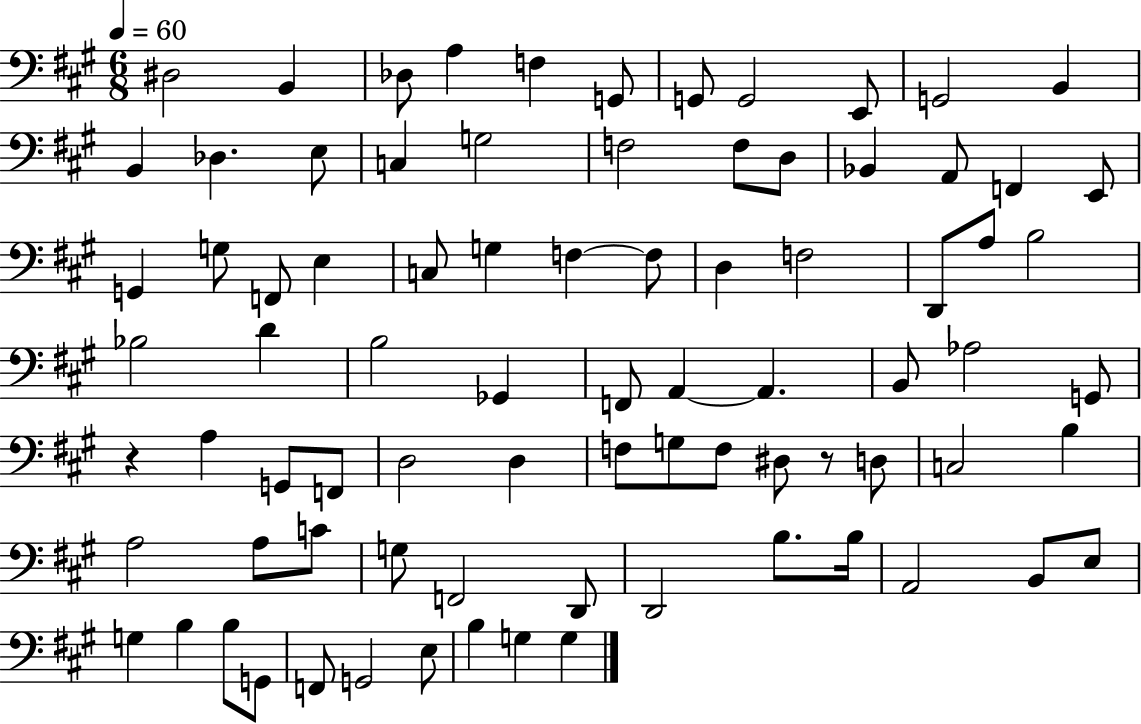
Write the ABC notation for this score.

X:1
T:
M:6/8
L:1/8
Q:1/4=60
K:A clef=bass
^D,4 B,,2 | _D, A,2 =F,2 =G,, | =G,, =G,,4 E,, | =G,,4 B,,2 |
B,,2 _D,3 E, | =C,2 =G,4 | =F,4 =F, D, | _B,,2 A,, =F,,2 E,, |
=G,,2 =G, =F,, E,2 | =C, =G,2 =F,2- =F, | D,2 =F,4 | D,, A, B,4 |
_B,4 D2 | B,4 _G,,2 | =F,, A,,2- A,,3 | B,, _A,4 =G,, |
z2 A,2 =G,, =F,, | D,4 D,2 | =F, =G, =F, ^D, z =D, | =C,4 B,2 |
A,4 A, =C | =G, =F,,4 D,, | D,,4 B,3/2 B,/2 | A,,4 B,, E, |
=G,2 B,2 B, =G,, | =F,, =G,,4 E, | B,2 =G,2 =G,2 |]